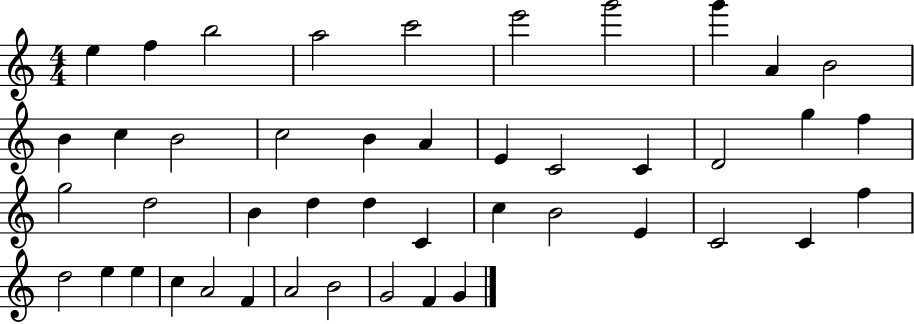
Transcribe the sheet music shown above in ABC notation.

X:1
T:
M:4/4
L:1/8
K:C
e2 f2 b4 | a4 c'4 | e'4 g'4 | g'2 A2 B4 |
B2 c2 B4 | c4 B2 A2 | E2 C4 C2 | D4 g2 f2 |
g4 d4 | B2 d2 d2 C2 | c2 B4 E2 | C4 C2 f2 |
d4 e2 e2 | c2 A4 F2 | A4 B4 | G4 F2 G2 |]